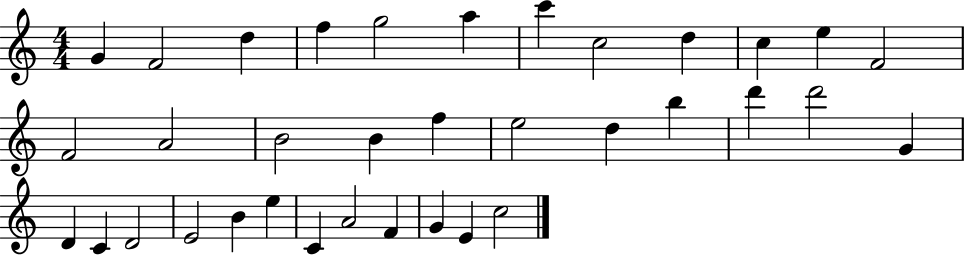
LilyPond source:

{
  \clef treble
  \numericTimeSignature
  \time 4/4
  \key c \major
  g'4 f'2 d''4 | f''4 g''2 a''4 | c'''4 c''2 d''4 | c''4 e''4 f'2 | \break f'2 a'2 | b'2 b'4 f''4 | e''2 d''4 b''4 | d'''4 d'''2 g'4 | \break d'4 c'4 d'2 | e'2 b'4 e''4 | c'4 a'2 f'4 | g'4 e'4 c''2 | \break \bar "|."
}